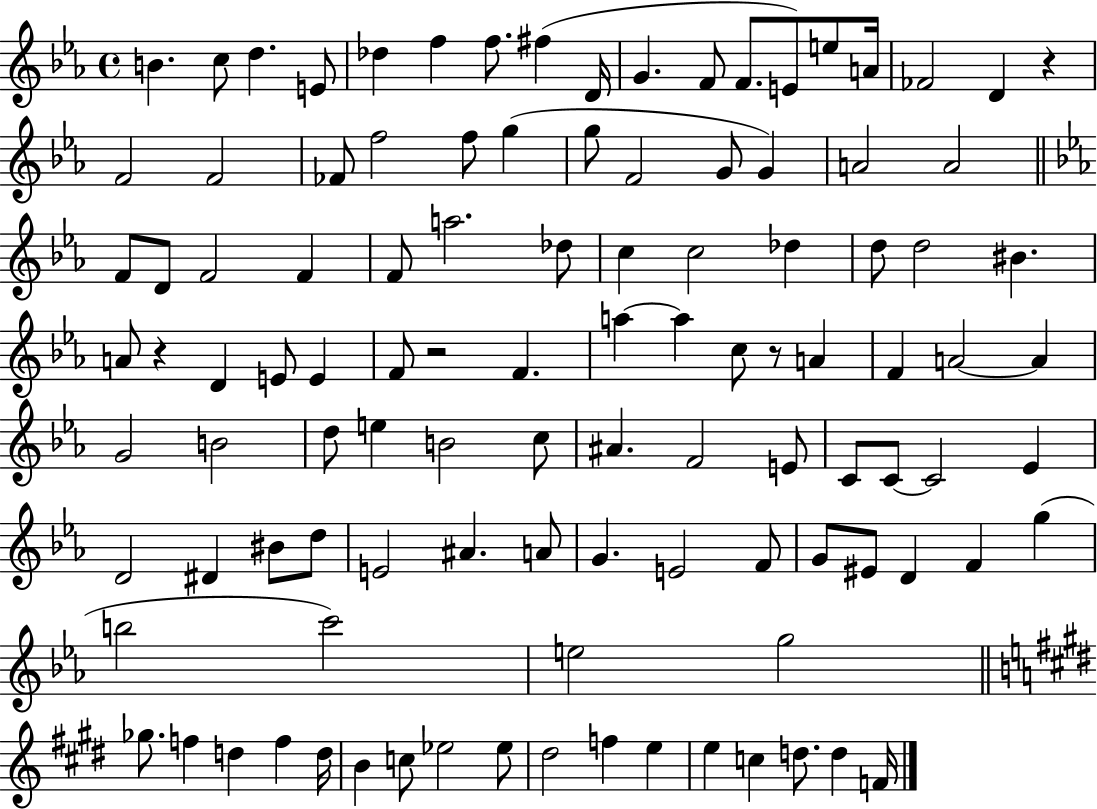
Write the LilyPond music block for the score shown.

{
  \clef treble
  \time 4/4
  \defaultTimeSignature
  \key ees \major
  b'4. c''8 d''4. e'8 | des''4 f''4 f''8. fis''4( d'16 | g'4. f'8 f'8. e'8) e''8 a'16 | fes'2 d'4 r4 | \break f'2 f'2 | fes'8 f''2 f''8 g''4( | g''8 f'2 g'8 g'4) | a'2 a'2 | \break \bar "||" \break \key c \minor f'8 d'8 f'2 f'4 | f'8 a''2. des''8 | c''4 c''2 des''4 | d''8 d''2 bis'4. | \break a'8 r4 d'4 e'8 e'4 | f'8 r2 f'4. | a''4~ a''4 c''8 r8 a'4 | f'4 a'2~ a'4 | \break g'2 b'2 | d''8 e''4 b'2 c''8 | ais'4. f'2 e'8 | c'8 c'8~ c'2 ees'4 | \break d'2 dis'4 bis'8 d''8 | e'2 ais'4. a'8 | g'4. e'2 f'8 | g'8 eis'8 d'4 f'4 g''4( | \break b''2 c'''2) | e''2 g''2 | \bar "||" \break \key e \major ges''8. f''4 d''4 f''4 d''16 | b'4 c''8 ees''2 ees''8 | dis''2 f''4 e''4 | e''4 c''4 d''8. d''4 f'16 | \break \bar "|."
}